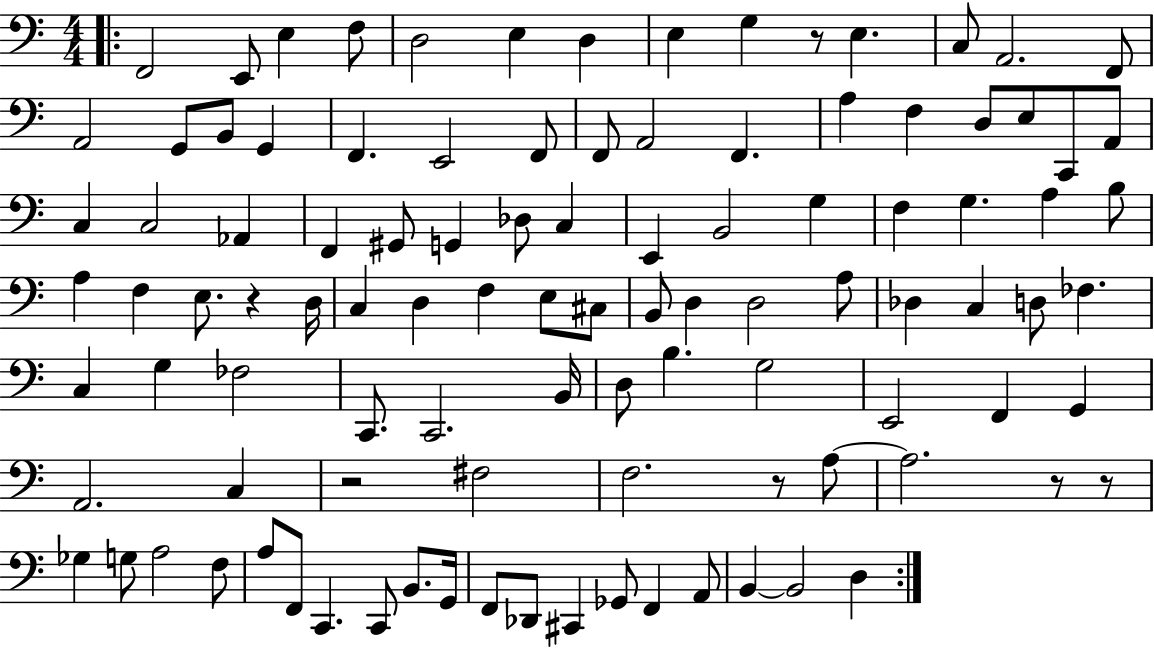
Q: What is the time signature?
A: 4/4